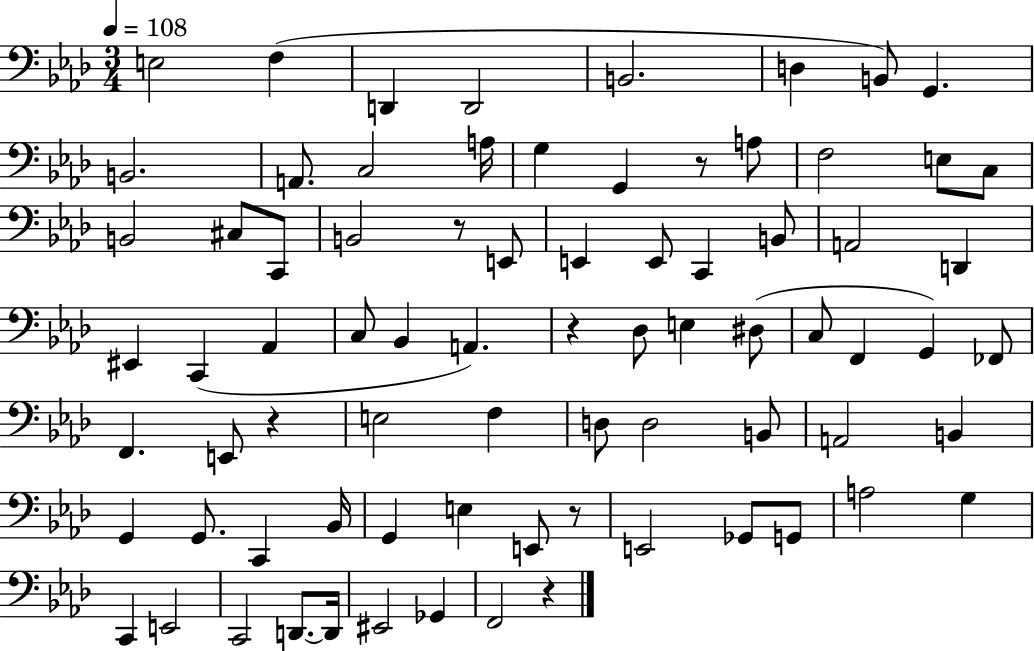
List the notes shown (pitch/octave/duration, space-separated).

E3/h F3/q D2/q D2/h B2/h. D3/q B2/e G2/q. B2/h. A2/e. C3/h A3/s G3/q G2/q R/e A3/e F3/h E3/e C3/e B2/h C#3/e C2/e B2/h R/e E2/e E2/q E2/e C2/q B2/e A2/h D2/q E#2/q C2/q Ab2/q C3/e Bb2/q A2/q. R/q Db3/e E3/q D#3/e C3/e F2/q G2/q Fb2/e F2/q. E2/e R/q E3/h F3/q D3/e D3/h B2/e A2/h B2/q G2/q G2/e. C2/q Bb2/s G2/q E3/q E2/e R/e E2/h Gb2/e G2/e A3/h G3/q C2/q E2/h C2/h D2/e. D2/s E#2/h Gb2/q F2/h R/q